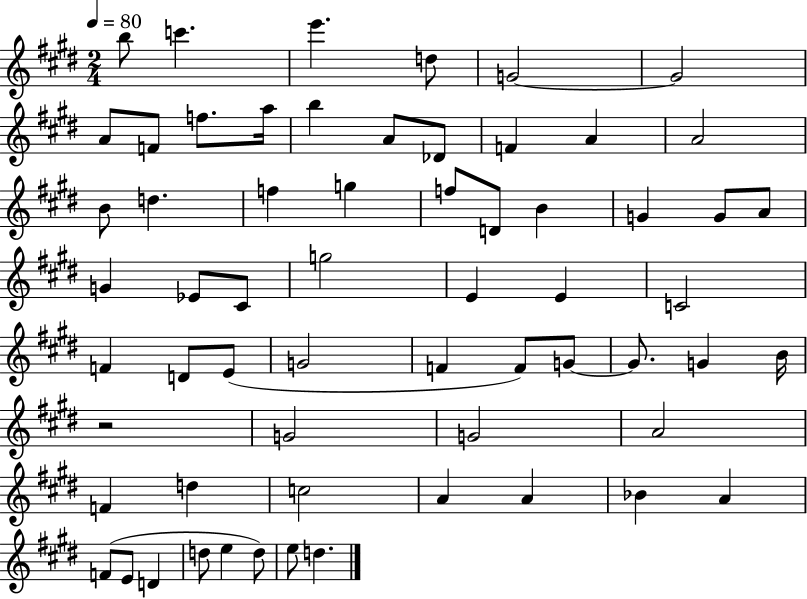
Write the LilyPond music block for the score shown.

{
  \clef treble
  \numericTimeSignature
  \time 2/4
  \key e \major
  \tempo 4 = 80
  b''8 c'''4. | e'''4. d''8 | g'2~ | g'2 | \break a'8 f'8 f''8. a''16 | b''4 a'8 des'8 | f'4 a'4 | a'2 | \break b'8 d''4. | f''4 g''4 | f''8 d'8 b'4 | g'4 g'8 a'8 | \break g'4 ees'8 cis'8 | g''2 | e'4 e'4 | c'2 | \break f'4 d'8 e'8( | g'2 | f'4 f'8) g'8~ | g'8. g'4 b'16 | \break r2 | g'2 | g'2 | a'2 | \break f'4 d''4 | c''2 | a'4 a'4 | bes'4 a'4 | \break f'8( e'8 d'4 | d''8 e''4 d''8) | e''8 d''4. | \bar "|."
}